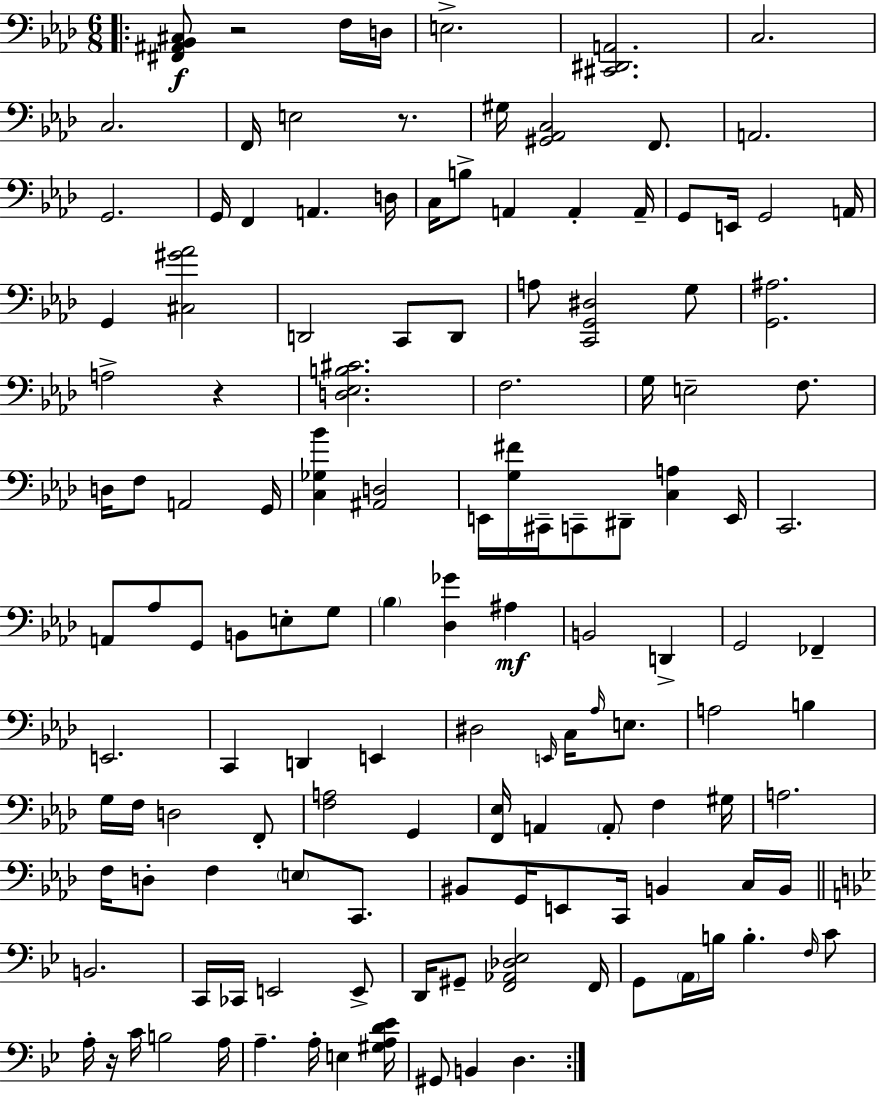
X:1
T:
M:6/8
L:1/8
K:Fm clef=bass
|: !f![^F,,^A,,B,,^C,] z4 =F,/2 =D,/2 | !accent!=E,6 | [^C,,^D,,=A,,]6 | C,6 |
C,6 | F,,/2 =E,4 z3/2 | ^G,/2 [^G,,A,,C,]4 F,,3/2 | =A,,6 |
G,,6 | G,,/2 F,,2 =A,,3 =D,/2 | C,/2 !accent!=B, =A,,2 .=A,,2 !tenuto!=A,,/2 | G,, =E,,/2 G,,4 =A,,/2 |
G,,2 [^C,^GA]4 | =D,,4 C,, =D,, | =A, [C,,G,,^D,]4 G, | [G,,^A,]6 |
!accent!=A,4 z2 | [=D,E,=B,^C]6 | F,6 | G,/2 !tenuto!=E,4 F,3/2 |
=D,/2 F, =A,,4 G,,/2 | [C,_G,B]2 [^A,,=D,]4 | =E,,/2 [G,^F]/2 !tenuto!^C,,/2 !tenuto!=C,, !tenuto!^D,, [=C,=A,]2 =E,,/2 | C,,6 |
=A,, _A, G,, =B,, .=E, G, | B,2 [D,_G]2 !mf!^A,2 | =B,,4 !accent!=D,,2 | G,,4 !tenuto!_F,,2 |
=E,,6 | C,,2 =D,,2 =E,,2 | ^D,4 {=E,,/2} C,/2 {A,/2} =E,3/2 | =A,4 =B,2 |
G,/2 F,/2 =D,4 .F,, | [F,=A,]4 G,,2 | [F,,E,]/2 =A,,2 .=A,, F,2 ^G,/2 | =A,6 |
F,/2 .=D, F,2 =E, C,,3/2 | ^B,, G,,/2 =E,, C,,/2 =B,,2 C,/2 =B,,/2 ||
K:Gm clef=bass
=B,,6 | C,,/2 _C,,/2 =E,,4 !accent!=E,, | D,,/2 !tenuto!^G,, [F,,_A,,_D,E,]4 F,,/2 | G,, A,,/2 =B,/2 .=B,3 {F,/2} C |
.A,/2 z/2 C/2 =B,4 A,/2 | !tenuto!A,3 .A,/2 =E,2 [^G,A,D_E]/2 | ^G,, =B,,2 D,3 :|